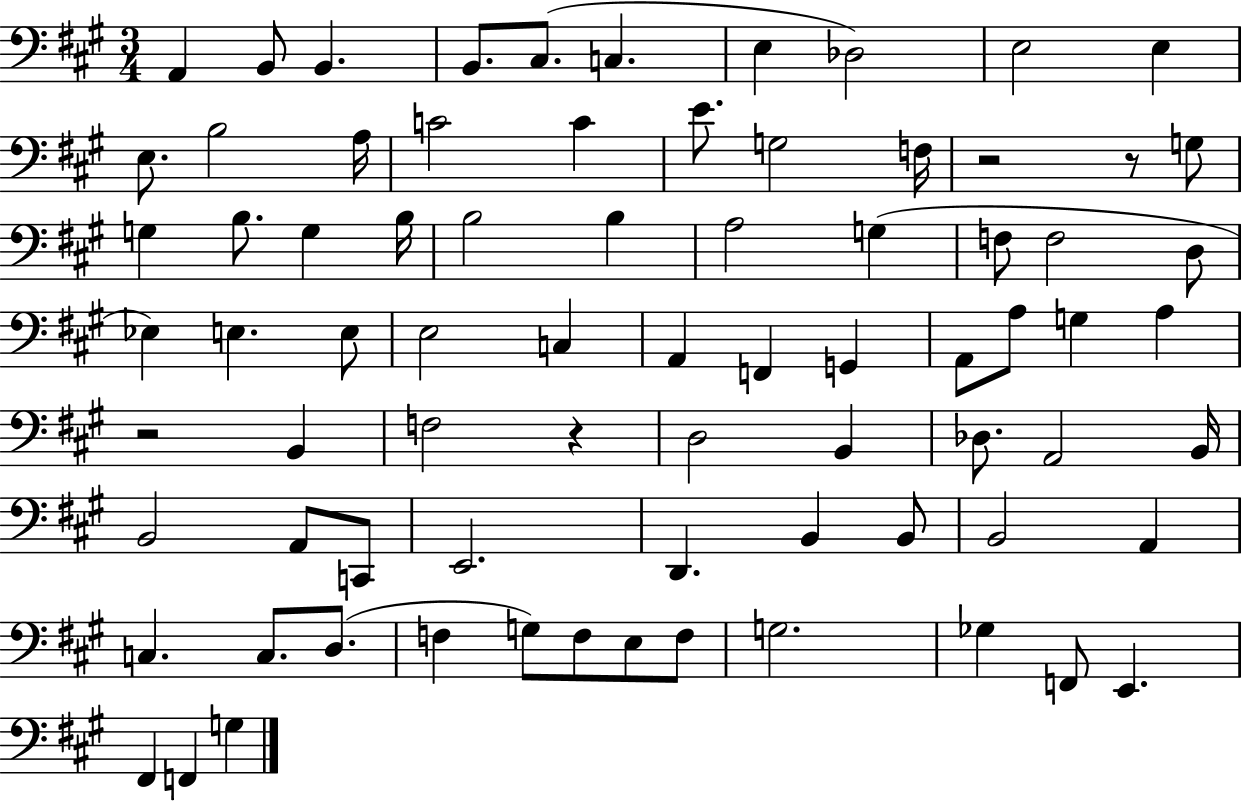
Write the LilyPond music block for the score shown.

{
  \clef bass
  \numericTimeSignature
  \time 3/4
  \key a \major
  a,4 b,8 b,4. | b,8. cis8.( c4. | e4 des2) | e2 e4 | \break e8. b2 a16 | c'2 c'4 | e'8. g2 f16 | r2 r8 g8 | \break g4 b8. g4 b16 | b2 b4 | a2 g4( | f8 f2 d8 | \break ees4) e4. e8 | e2 c4 | a,4 f,4 g,4 | a,8 a8 g4 a4 | \break r2 b,4 | f2 r4 | d2 b,4 | des8. a,2 b,16 | \break b,2 a,8 c,8 | e,2. | d,4. b,4 b,8 | b,2 a,4 | \break c4. c8. d8.( | f4 g8) f8 e8 f8 | g2. | ges4 f,8 e,4. | \break fis,4 f,4 g4 | \bar "|."
}